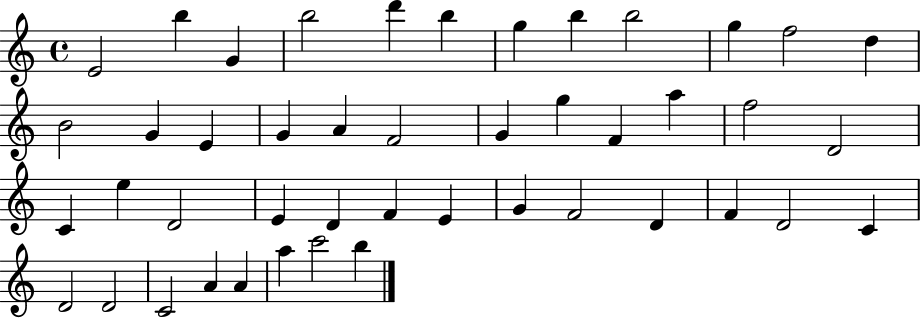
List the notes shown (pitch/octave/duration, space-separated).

E4/h B5/q G4/q B5/h D6/q B5/q G5/q B5/q B5/h G5/q F5/h D5/q B4/h G4/q E4/q G4/q A4/q F4/h G4/q G5/q F4/q A5/q F5/h D4/h C4/q E5/q D4/h E4/q D4/q F4/q E4/q G4/q F4/h D4/q F4/q D4/h C4/q D4/h D4/h C4/h A4/q A4/q A5/q C6/h B5/q